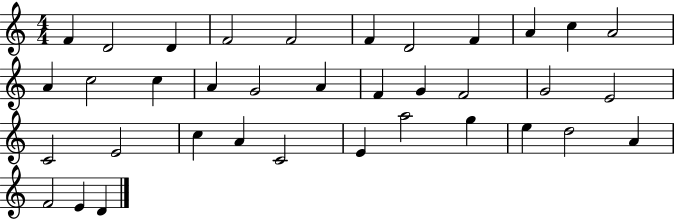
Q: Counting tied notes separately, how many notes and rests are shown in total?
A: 36